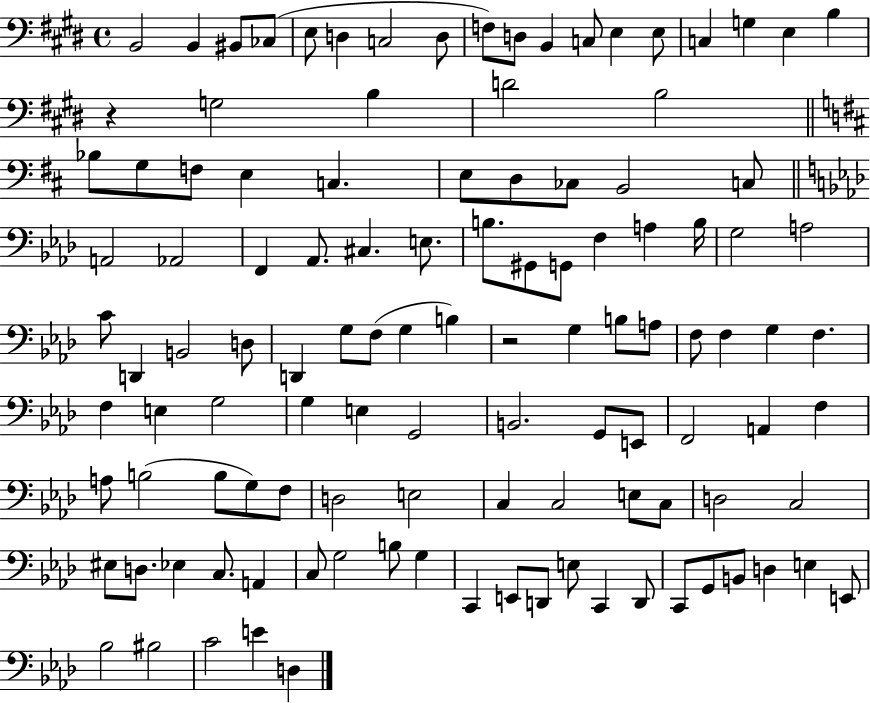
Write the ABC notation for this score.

X:1
T:
M:C
L:1/8
K:E clef=bass
B,,4 B,,2 ^B,, (_C, | E, =D,2 =C,4 =D, | =F,) =D, B,,2 =C, E,2 E, | =C,2 =G,2 E,2 B,2 |
z2 =G,4 B,2 | =D4 B,4 ||
K:D clef=bass
_B, G, =F, E,2 =C,3 | E, D, _C, B,,4 =C, ||
K:Ab clef=bass
=A,,4 _A,,4 | F,,2 A,,3/2 ^C,3 =E,3/2 | =B,3/2 ^G,, =G,, F,2 =A,2 =B,/2 | G,4 =A,4 |
C =D,,2 =B,,4 =D, | =D,,2 G, (F, G,2 =B,2) | z4 G,2 =B, =A, | F, F,2 G,2 F,3 |
F,2 =E,2 G,4 | G,2 =E,2 G,,4 | =B,,6 G,, =E,, | F,,4 =A,,2 F,2 |
=A, (=B,4 =B, G,) F, | =D,4 =E,4 | C,2 C,4 =E, C, | =D,4 C,4 |
^E, =D,3/2 _E,2 C,3/2 =A,,2 | C, G,4 =B, G,2 | C,,2 =E,, =D,, =E, C,,2 =D,, | C,, G,, =B,, =D,2 =E,2 =E,, |
B,4 ^B,4 | C4 =E2 =D,2 |]